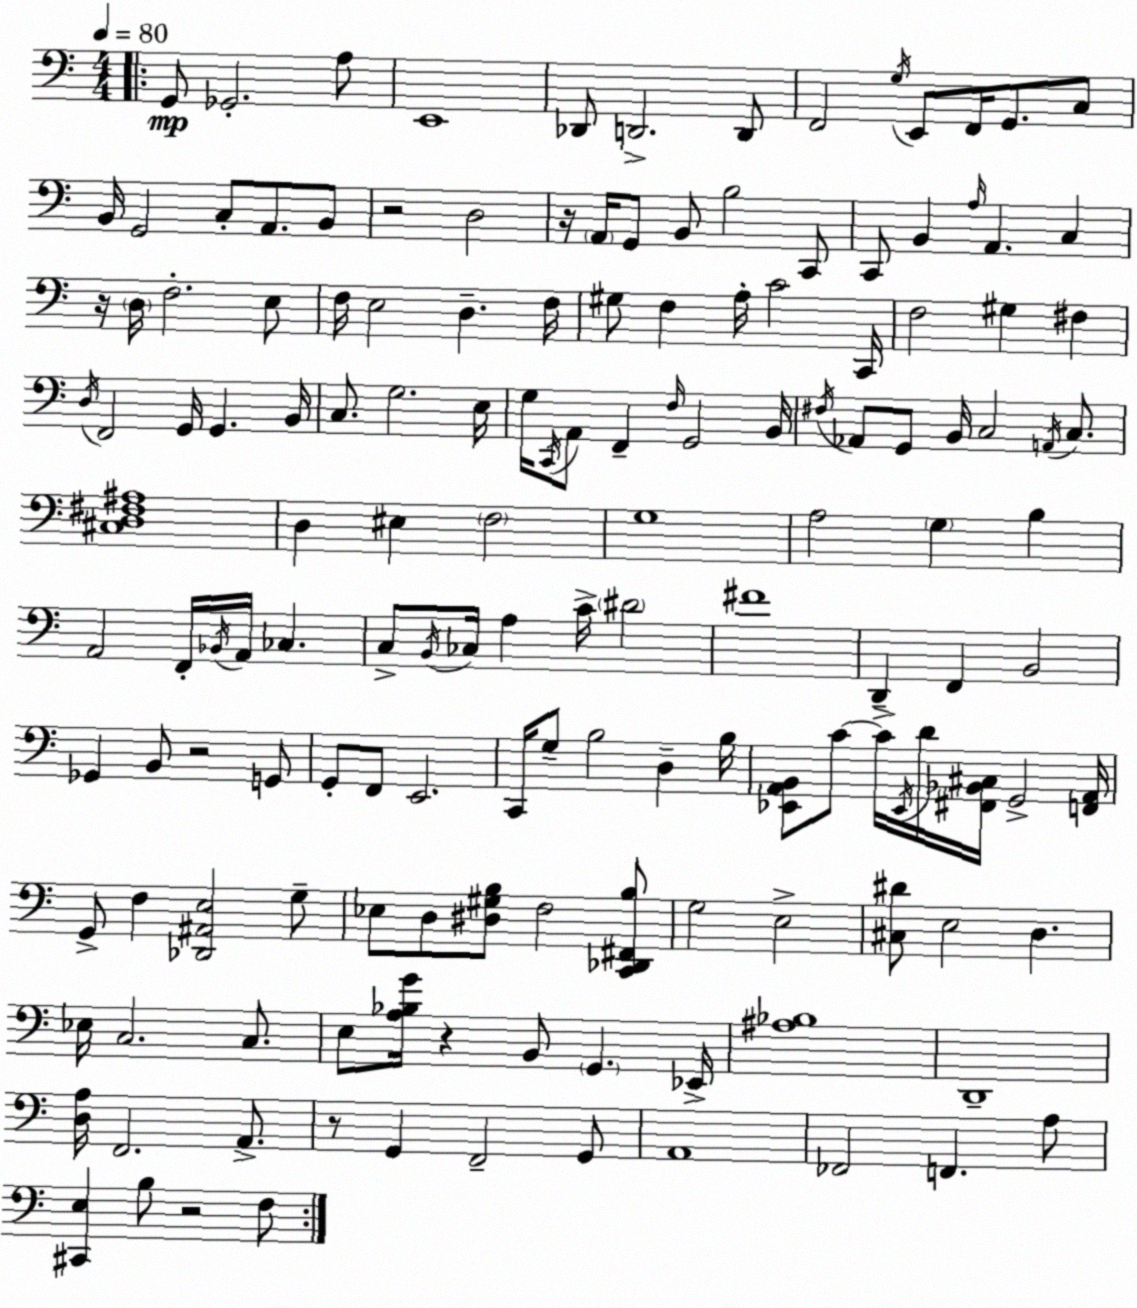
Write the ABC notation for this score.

X:1
T:
M:4/4
L:1/8
Q:1/4=80
K:Am clef=bass
|: !mp!G,, ._G,,6 A, | E,,8 | _D,, !accent!=D,,6 =D,, | F,,4 {/G,/2} E,, F,,/2 G,,3/2 C, |
B,,/2 G,,4 .C, A,,3/2 B,, | z4 D,4 | z/2 A,,/2 G,, B,, B,4 C,, | C,, B,,2 {A,/2} A,,3 C,2 |
z/2 D,/2 .F,6 E, | F,/2 E,4 !tenuto!D,3 F,/2 | ^G, F,2 .A,/2 C4 C,,/2 | F,4 ^G,2 ^F,2 |
{/D,/2} F,,4 G,,/2 G,,3 B,,/2 | C,3/2 G,6 E,/2 | G,/2 {/C,,/2} A,, !tenuto!F,,2 {F,/2} G,,4 B,,/2 | {/^F,/2} _A,, G,, B,,/2 C,4 {/=A,,/2} C,3/2 |
[^C,D,^F,^A,]8 | D,2 ^E,2 F,4 | G,8 | A,4 G,2 B,2 |
A,,4 .F,,/2 {/_B,,/2} A,,/2 _C,3 | !accent!C, {/B,,/2} _C,/2 A,2 !accent!=C/2 ^D4 | ^F8 | !tenuto!D,,2 F,,2 B,,4 |
_G,,2 B,, z4 =G,, | .G,, F,, E,,6 | C,,/2 !tenuto!G, B,4 !tenuto!D,2 B,/2 | [_E,,A,,B,,] C- !accent!C/2 {/_E,,/2} D/2 [^F,,_B,,^C,]/2 !accent!G,,4 [=F,,A,,]/2 |
!accent!G,, F,2 [_D,,^A,,E,]4 !tenuto!G, | _E, D, [^D,^G,B,] F,4 [C,,_D,,^F,,B,] | G,4 !accent!E,4 | [^C,^D] E,4 =D,3 |
_E,/2 C,6 C,3/2 | E, [A,_B,G]/2 z2 =B,, G,,3 !accent!_E,,/2 | [^A,_B,]8 | !tenuto!D,,8 |
[D,A,]/2 F,,6 !accent!A,,3/2 | z G,,2 !tenuto!F,,4 G,, | A,,8 | _F,,4 =F,,3 A, |
[^C,,E,]2 B, z4 F, :|